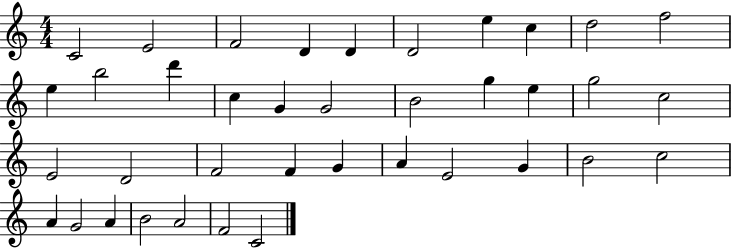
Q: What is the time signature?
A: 4/4